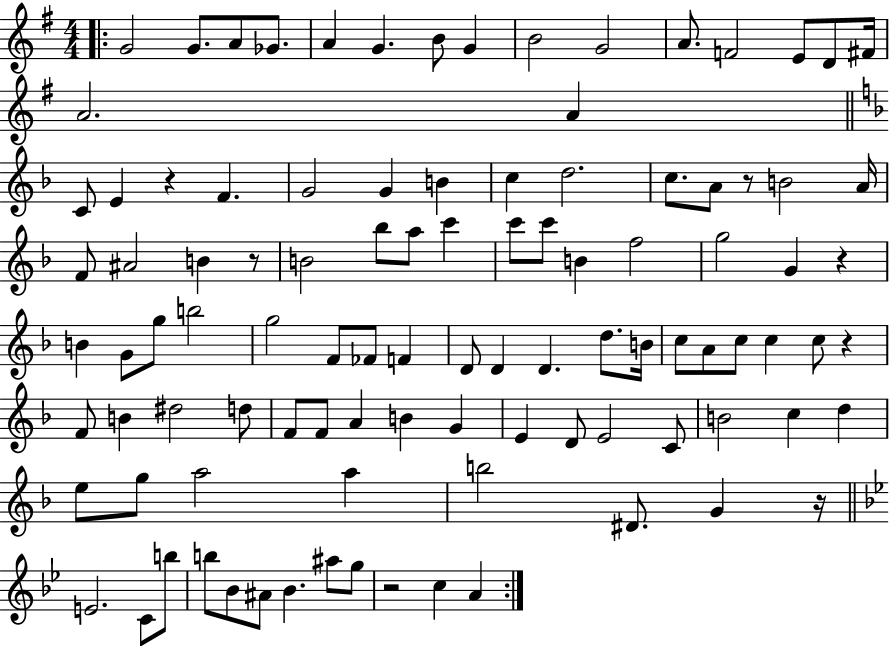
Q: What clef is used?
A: treble